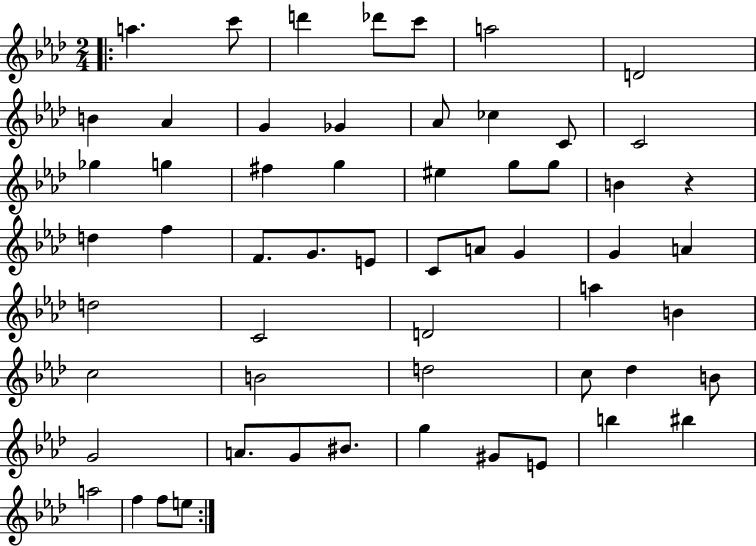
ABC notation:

X:1
T:
M:2/4
L:1/8
K:Ab
|: =a3 c' | =d'2 _d' c' | =a4 | =D4 |
=B2 A2 | G2 _G2 | A _c2 =C | C4 |
_g2 =g2 | ^f2 g2 | ^e2 g g | =B2 z2 |
=d2 f2 | F3/2 G3/2 =E | C =A G2 | G2 =A2 |
=d4 | C4 | =D4 | =a2 =B2 |
c4 | =B4 | =d4 | c d2 =B |
G4 | =A3/2 G ^B3/2 | g2 ^G =E | =b2 ^b2 |
=a4 | f2 f =e :|